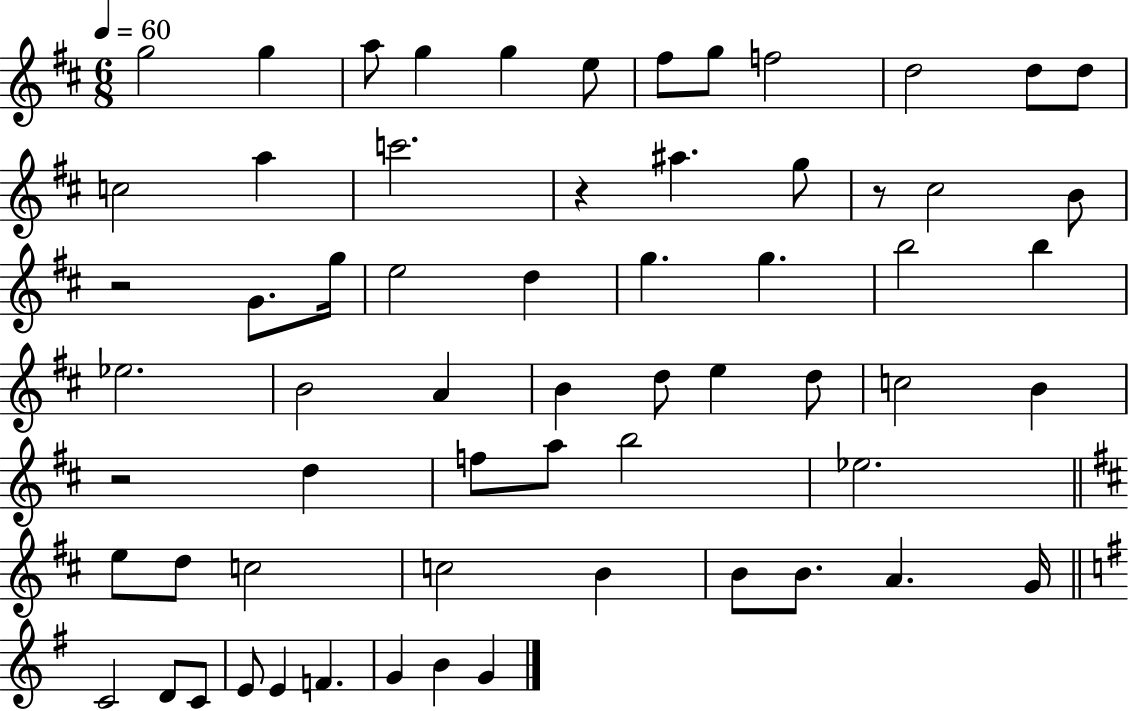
{
  \clef treble
  \numericTimeSignature
  \time 6/8
  \key d \major
  \tempo 4 = 60
  g''2 g''4 | a''8 g''4 g''4 e''8 | fis''8 g''8 f''2 | d''2 d''8 d''8 | \break c''2 a''4 | c'''2. | r4 ais''4. g''8 | r8 cis''2 b'8 | \break r2 g'8. g''16 | e''2 d''4 | g''4. g''4. | b''2 b''4 | \break ees''2. | b'2 a'4 | b'4 d''8 e''4 d''8 | c''2 b'4 | \break r2 d''4 | f''8 a''8 b''2 | ees''2. | \bar "||" \break \key b \minor e''8 d''8 c''2 | c''2 b'4 | b'8 b'8. a'4. g'16 | \bar "||" \break \key e \minor c'2 d'8 c'8 | e'8 e'4 f'4. | g'4 b'4 g'4 | \bar "|."
}